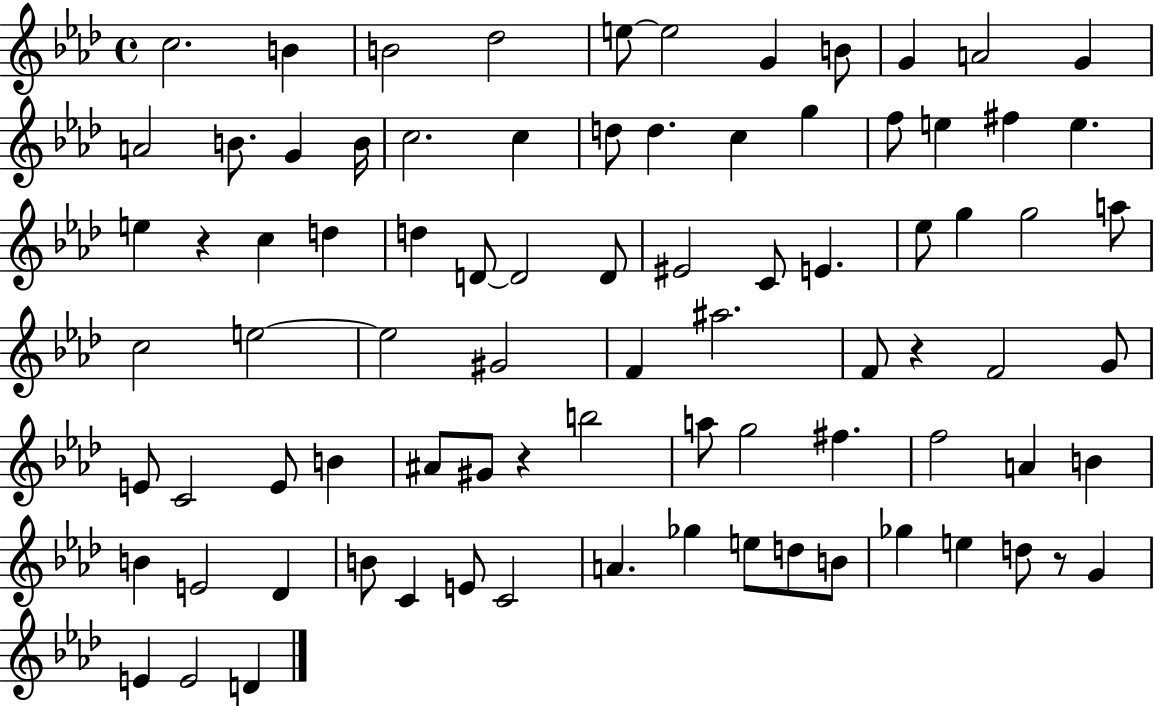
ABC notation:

X:1
T:
M:C
L:1/8
K:Ab
c6 =B2 | =B4 d4 | =e- =e4 G2 =B | G2 =A4 G2 |
=A4 =B3/2 G2 =B/2 | c6 c2 | =d =d3 c2 g2 | f =e2 ^f2 =e3 |
=e2 z2 c2 =d2 | =d2 =D- =D4 =D | ^E4 C =E3 | e g2 g4 =a |
c4 =e4- | =e4 ^G4 | F2 ^a6 | F z2 F4 G |
=E C4 =E =B2 | ^A ^G z2 =b4 | =a g4 ^f3 | f4 =A2 =B2 |
=B2 =E4 D2 | =B C2 =E C4 | =A3 _g2 =e =d =B | _g2 =e2 =d z =G2 |
=E2 =E4 =D2 |]